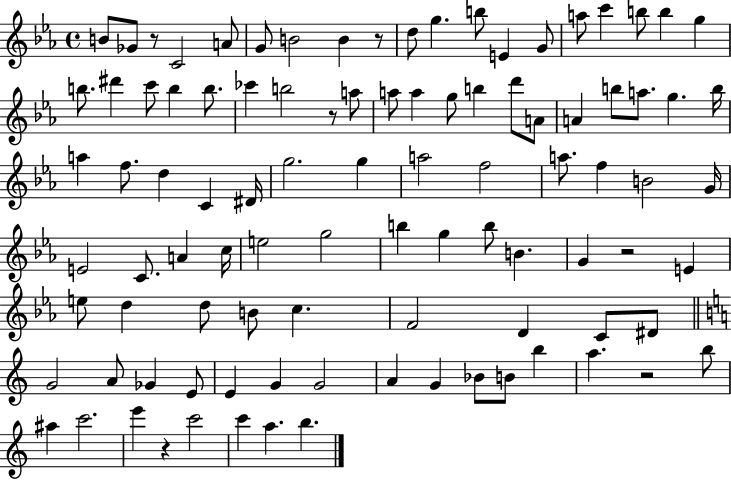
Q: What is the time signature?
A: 4/4